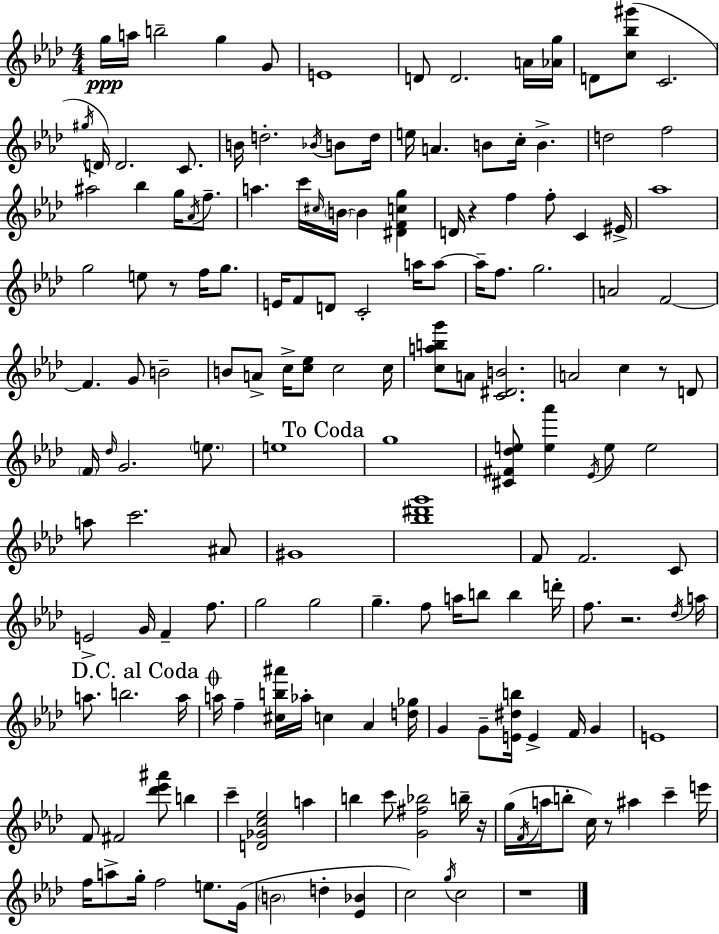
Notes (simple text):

G5/s A5/s B5/h G5/q G4/e E4/w D4/e D4/h. A4/s [Ab4,G5]/s D4/e [C5,Bb5,G#6]/e C4/h. {G#5/s} D4/s D4/h. C4/e. B4/s D5/h. {Bb4/s} B4/e D5/s E5/s A4/q. B4/e C5/s B4/q. D5/h F5/h A#5/h Bb5/q G5/s {Ab4/s} F5/e. A5/q. C6/s {C#5/s} B4/s B4/q [D#4,F4,C5,G5]/q D4/s R/q F5/q F5/e C4/q E#4/s Ab5/w G5/h E5/e R/e F5/s G5/e. E4/s F4/e D4/e C4/h A5/s A5/e A5/s F5/e. G5/h. A4/h F4/h F4/q. G4/e B4/h B4/e A4/e C5/s [C5,Eb5]/e C5/h C5/s [C5,A5,B5,G6]/e A4/e [C4,D#4,B4]/h. A4/h C5/q R/e D4/e F4/s {Db5/s} G4/h. E5/e. E5/w G5/w [C#4,F#4,Db5,E5]/e [E5,Ab6]/q {Eb4/s} E5/e E5/h A5/e C6/h. A#4/e G#4/w [Bb5,D#6,G6]/w F4/e F4/h. C4/e E4/h G4/s F4/q F5/e. G5/h G5/h G5/q. F5/e A5/s B5/e B5/q D6/s F5/e. R/h. {Db5/s} A5/s A5/e. B5/h. A5/s A5/s F5/q [C#5,B5,A#6]/s Ab5/s C5/q Ab4/q [D5,Gb5]/s G4/q G4/e [E4,D#5,B5]/s E4/q F4/s G4/q E4/w F4/e F#4/h [Db6,Eb6,A#6]/e B5/q C6/q [D4,Gb4,C5,Eb5]/h A5/q B5/q C6/e [G4,F#5,Bb5]/h B5/s R/s G5/s {F4/s} A5/s B5/e C5/s R/e A#5/q C6/q E6/s F5/s A5/e G5/s F5/h E5/e. G4/s B4/h D5/q [Eb4,Bb4]/q C5/h {G5/s} C5/h R/w